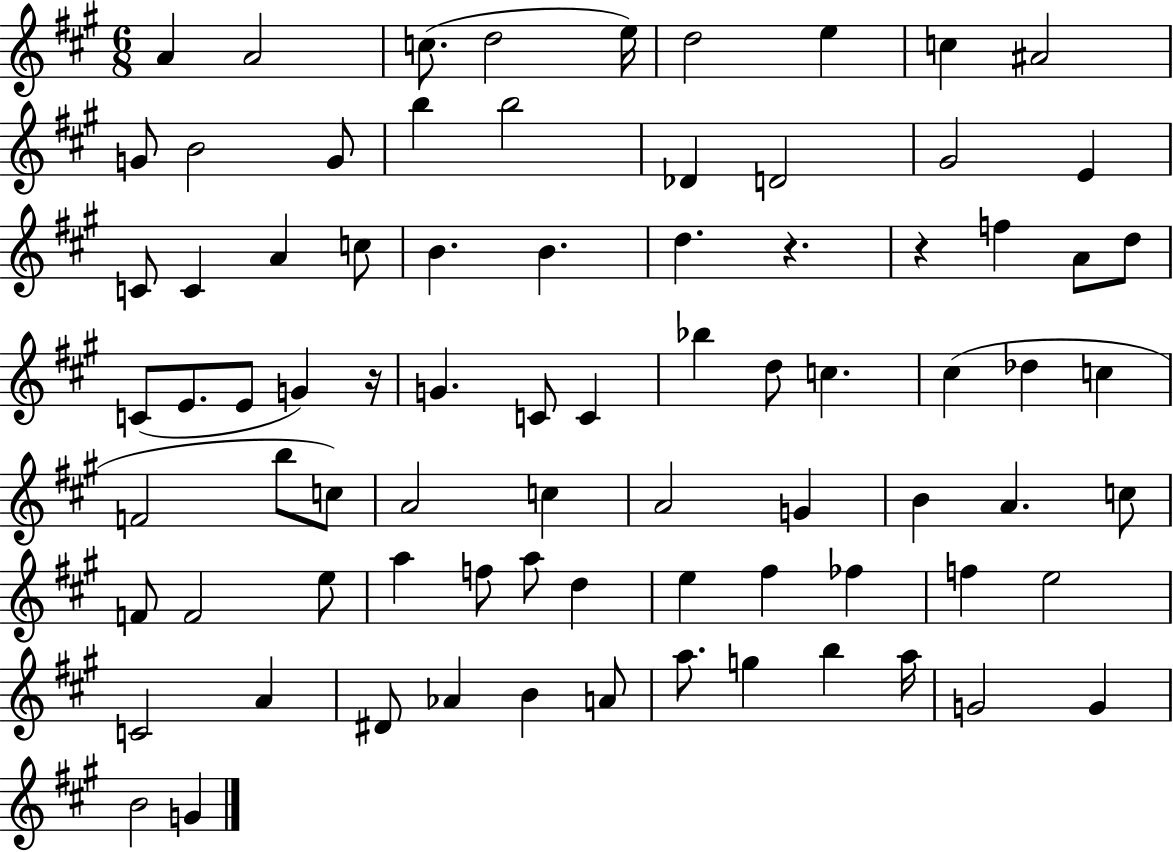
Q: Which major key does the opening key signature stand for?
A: A major